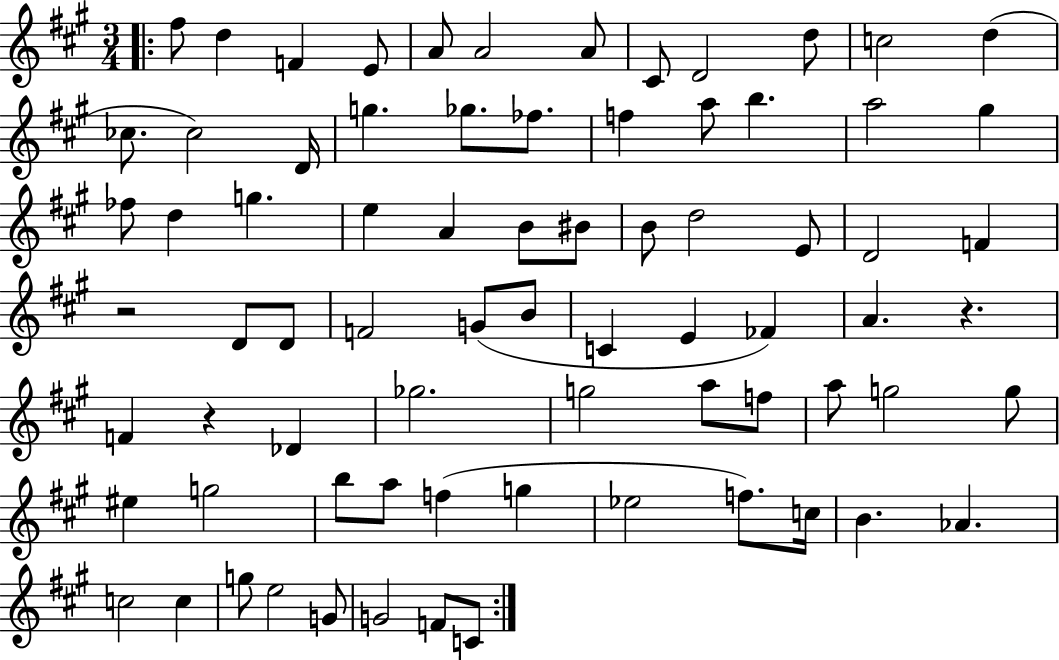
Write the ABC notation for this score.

X:1
T:
M:3/4
L:1/8
K:A
|: f d2 =F2 E | A A4 A | C D4 d | =c4 (d2 |
_c3/2 _c4) D/2 | =g3 _g3/2 _f3/2 | =f2 a b3 | a4 g2 |
_f d2 =g3 | e2 A2 B ^B | B d4 E | D4 =F2 |
z4 D D | =F4 (=G B | =C2 E2 _F2) | A3 z3 |
=F2 z2 _D2 | _g6 | =g4 a =f | a =g4 =g |
^e2 =g4 | b a (=f2 =g2 | _e4 =f3/2) =c/2 | B3 _A3 |
=c4 =c2 | =g e4 =G | =G4 =F =C :|